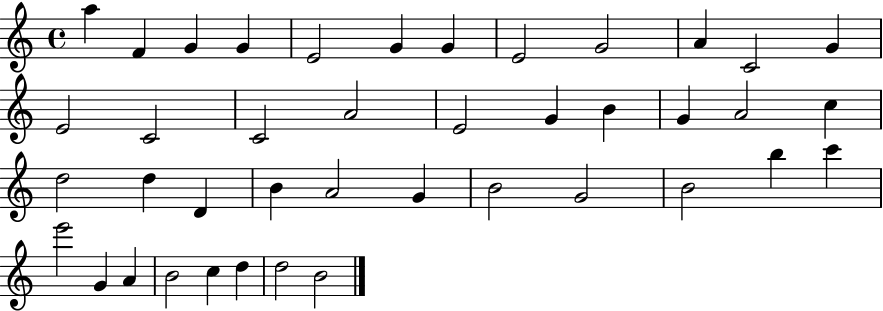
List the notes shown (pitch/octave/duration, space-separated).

A5/q F4/q G4/q G4/q E4/h G4/q G4/q E4/h G4/h A4/q C4/h G4/q E4/h C4/h C4/h A4/h E4/h G4/q B4/q G4/q A4/h C5/q D5/h D5/q D4/q B4/q A4/h G4/q B4/h G4/h B4/h B5/q C6/q E6/h G4/q A4/q B4/h C5/q D5/q D5/h B4/h